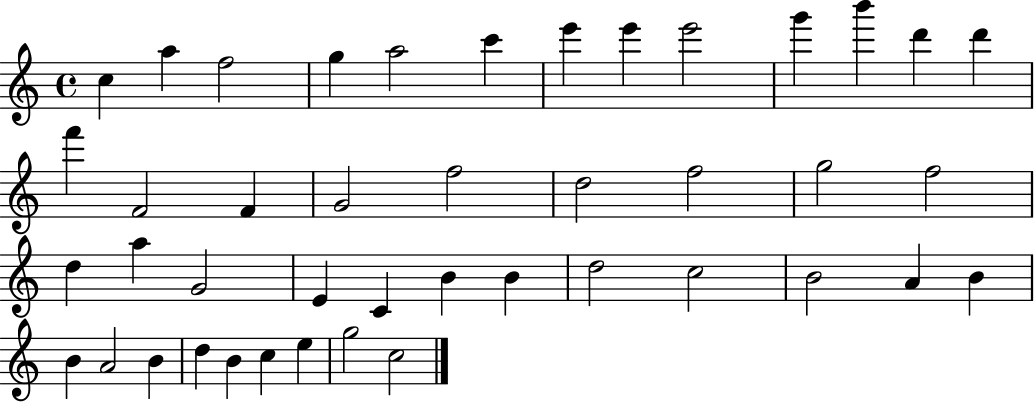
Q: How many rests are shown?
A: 0